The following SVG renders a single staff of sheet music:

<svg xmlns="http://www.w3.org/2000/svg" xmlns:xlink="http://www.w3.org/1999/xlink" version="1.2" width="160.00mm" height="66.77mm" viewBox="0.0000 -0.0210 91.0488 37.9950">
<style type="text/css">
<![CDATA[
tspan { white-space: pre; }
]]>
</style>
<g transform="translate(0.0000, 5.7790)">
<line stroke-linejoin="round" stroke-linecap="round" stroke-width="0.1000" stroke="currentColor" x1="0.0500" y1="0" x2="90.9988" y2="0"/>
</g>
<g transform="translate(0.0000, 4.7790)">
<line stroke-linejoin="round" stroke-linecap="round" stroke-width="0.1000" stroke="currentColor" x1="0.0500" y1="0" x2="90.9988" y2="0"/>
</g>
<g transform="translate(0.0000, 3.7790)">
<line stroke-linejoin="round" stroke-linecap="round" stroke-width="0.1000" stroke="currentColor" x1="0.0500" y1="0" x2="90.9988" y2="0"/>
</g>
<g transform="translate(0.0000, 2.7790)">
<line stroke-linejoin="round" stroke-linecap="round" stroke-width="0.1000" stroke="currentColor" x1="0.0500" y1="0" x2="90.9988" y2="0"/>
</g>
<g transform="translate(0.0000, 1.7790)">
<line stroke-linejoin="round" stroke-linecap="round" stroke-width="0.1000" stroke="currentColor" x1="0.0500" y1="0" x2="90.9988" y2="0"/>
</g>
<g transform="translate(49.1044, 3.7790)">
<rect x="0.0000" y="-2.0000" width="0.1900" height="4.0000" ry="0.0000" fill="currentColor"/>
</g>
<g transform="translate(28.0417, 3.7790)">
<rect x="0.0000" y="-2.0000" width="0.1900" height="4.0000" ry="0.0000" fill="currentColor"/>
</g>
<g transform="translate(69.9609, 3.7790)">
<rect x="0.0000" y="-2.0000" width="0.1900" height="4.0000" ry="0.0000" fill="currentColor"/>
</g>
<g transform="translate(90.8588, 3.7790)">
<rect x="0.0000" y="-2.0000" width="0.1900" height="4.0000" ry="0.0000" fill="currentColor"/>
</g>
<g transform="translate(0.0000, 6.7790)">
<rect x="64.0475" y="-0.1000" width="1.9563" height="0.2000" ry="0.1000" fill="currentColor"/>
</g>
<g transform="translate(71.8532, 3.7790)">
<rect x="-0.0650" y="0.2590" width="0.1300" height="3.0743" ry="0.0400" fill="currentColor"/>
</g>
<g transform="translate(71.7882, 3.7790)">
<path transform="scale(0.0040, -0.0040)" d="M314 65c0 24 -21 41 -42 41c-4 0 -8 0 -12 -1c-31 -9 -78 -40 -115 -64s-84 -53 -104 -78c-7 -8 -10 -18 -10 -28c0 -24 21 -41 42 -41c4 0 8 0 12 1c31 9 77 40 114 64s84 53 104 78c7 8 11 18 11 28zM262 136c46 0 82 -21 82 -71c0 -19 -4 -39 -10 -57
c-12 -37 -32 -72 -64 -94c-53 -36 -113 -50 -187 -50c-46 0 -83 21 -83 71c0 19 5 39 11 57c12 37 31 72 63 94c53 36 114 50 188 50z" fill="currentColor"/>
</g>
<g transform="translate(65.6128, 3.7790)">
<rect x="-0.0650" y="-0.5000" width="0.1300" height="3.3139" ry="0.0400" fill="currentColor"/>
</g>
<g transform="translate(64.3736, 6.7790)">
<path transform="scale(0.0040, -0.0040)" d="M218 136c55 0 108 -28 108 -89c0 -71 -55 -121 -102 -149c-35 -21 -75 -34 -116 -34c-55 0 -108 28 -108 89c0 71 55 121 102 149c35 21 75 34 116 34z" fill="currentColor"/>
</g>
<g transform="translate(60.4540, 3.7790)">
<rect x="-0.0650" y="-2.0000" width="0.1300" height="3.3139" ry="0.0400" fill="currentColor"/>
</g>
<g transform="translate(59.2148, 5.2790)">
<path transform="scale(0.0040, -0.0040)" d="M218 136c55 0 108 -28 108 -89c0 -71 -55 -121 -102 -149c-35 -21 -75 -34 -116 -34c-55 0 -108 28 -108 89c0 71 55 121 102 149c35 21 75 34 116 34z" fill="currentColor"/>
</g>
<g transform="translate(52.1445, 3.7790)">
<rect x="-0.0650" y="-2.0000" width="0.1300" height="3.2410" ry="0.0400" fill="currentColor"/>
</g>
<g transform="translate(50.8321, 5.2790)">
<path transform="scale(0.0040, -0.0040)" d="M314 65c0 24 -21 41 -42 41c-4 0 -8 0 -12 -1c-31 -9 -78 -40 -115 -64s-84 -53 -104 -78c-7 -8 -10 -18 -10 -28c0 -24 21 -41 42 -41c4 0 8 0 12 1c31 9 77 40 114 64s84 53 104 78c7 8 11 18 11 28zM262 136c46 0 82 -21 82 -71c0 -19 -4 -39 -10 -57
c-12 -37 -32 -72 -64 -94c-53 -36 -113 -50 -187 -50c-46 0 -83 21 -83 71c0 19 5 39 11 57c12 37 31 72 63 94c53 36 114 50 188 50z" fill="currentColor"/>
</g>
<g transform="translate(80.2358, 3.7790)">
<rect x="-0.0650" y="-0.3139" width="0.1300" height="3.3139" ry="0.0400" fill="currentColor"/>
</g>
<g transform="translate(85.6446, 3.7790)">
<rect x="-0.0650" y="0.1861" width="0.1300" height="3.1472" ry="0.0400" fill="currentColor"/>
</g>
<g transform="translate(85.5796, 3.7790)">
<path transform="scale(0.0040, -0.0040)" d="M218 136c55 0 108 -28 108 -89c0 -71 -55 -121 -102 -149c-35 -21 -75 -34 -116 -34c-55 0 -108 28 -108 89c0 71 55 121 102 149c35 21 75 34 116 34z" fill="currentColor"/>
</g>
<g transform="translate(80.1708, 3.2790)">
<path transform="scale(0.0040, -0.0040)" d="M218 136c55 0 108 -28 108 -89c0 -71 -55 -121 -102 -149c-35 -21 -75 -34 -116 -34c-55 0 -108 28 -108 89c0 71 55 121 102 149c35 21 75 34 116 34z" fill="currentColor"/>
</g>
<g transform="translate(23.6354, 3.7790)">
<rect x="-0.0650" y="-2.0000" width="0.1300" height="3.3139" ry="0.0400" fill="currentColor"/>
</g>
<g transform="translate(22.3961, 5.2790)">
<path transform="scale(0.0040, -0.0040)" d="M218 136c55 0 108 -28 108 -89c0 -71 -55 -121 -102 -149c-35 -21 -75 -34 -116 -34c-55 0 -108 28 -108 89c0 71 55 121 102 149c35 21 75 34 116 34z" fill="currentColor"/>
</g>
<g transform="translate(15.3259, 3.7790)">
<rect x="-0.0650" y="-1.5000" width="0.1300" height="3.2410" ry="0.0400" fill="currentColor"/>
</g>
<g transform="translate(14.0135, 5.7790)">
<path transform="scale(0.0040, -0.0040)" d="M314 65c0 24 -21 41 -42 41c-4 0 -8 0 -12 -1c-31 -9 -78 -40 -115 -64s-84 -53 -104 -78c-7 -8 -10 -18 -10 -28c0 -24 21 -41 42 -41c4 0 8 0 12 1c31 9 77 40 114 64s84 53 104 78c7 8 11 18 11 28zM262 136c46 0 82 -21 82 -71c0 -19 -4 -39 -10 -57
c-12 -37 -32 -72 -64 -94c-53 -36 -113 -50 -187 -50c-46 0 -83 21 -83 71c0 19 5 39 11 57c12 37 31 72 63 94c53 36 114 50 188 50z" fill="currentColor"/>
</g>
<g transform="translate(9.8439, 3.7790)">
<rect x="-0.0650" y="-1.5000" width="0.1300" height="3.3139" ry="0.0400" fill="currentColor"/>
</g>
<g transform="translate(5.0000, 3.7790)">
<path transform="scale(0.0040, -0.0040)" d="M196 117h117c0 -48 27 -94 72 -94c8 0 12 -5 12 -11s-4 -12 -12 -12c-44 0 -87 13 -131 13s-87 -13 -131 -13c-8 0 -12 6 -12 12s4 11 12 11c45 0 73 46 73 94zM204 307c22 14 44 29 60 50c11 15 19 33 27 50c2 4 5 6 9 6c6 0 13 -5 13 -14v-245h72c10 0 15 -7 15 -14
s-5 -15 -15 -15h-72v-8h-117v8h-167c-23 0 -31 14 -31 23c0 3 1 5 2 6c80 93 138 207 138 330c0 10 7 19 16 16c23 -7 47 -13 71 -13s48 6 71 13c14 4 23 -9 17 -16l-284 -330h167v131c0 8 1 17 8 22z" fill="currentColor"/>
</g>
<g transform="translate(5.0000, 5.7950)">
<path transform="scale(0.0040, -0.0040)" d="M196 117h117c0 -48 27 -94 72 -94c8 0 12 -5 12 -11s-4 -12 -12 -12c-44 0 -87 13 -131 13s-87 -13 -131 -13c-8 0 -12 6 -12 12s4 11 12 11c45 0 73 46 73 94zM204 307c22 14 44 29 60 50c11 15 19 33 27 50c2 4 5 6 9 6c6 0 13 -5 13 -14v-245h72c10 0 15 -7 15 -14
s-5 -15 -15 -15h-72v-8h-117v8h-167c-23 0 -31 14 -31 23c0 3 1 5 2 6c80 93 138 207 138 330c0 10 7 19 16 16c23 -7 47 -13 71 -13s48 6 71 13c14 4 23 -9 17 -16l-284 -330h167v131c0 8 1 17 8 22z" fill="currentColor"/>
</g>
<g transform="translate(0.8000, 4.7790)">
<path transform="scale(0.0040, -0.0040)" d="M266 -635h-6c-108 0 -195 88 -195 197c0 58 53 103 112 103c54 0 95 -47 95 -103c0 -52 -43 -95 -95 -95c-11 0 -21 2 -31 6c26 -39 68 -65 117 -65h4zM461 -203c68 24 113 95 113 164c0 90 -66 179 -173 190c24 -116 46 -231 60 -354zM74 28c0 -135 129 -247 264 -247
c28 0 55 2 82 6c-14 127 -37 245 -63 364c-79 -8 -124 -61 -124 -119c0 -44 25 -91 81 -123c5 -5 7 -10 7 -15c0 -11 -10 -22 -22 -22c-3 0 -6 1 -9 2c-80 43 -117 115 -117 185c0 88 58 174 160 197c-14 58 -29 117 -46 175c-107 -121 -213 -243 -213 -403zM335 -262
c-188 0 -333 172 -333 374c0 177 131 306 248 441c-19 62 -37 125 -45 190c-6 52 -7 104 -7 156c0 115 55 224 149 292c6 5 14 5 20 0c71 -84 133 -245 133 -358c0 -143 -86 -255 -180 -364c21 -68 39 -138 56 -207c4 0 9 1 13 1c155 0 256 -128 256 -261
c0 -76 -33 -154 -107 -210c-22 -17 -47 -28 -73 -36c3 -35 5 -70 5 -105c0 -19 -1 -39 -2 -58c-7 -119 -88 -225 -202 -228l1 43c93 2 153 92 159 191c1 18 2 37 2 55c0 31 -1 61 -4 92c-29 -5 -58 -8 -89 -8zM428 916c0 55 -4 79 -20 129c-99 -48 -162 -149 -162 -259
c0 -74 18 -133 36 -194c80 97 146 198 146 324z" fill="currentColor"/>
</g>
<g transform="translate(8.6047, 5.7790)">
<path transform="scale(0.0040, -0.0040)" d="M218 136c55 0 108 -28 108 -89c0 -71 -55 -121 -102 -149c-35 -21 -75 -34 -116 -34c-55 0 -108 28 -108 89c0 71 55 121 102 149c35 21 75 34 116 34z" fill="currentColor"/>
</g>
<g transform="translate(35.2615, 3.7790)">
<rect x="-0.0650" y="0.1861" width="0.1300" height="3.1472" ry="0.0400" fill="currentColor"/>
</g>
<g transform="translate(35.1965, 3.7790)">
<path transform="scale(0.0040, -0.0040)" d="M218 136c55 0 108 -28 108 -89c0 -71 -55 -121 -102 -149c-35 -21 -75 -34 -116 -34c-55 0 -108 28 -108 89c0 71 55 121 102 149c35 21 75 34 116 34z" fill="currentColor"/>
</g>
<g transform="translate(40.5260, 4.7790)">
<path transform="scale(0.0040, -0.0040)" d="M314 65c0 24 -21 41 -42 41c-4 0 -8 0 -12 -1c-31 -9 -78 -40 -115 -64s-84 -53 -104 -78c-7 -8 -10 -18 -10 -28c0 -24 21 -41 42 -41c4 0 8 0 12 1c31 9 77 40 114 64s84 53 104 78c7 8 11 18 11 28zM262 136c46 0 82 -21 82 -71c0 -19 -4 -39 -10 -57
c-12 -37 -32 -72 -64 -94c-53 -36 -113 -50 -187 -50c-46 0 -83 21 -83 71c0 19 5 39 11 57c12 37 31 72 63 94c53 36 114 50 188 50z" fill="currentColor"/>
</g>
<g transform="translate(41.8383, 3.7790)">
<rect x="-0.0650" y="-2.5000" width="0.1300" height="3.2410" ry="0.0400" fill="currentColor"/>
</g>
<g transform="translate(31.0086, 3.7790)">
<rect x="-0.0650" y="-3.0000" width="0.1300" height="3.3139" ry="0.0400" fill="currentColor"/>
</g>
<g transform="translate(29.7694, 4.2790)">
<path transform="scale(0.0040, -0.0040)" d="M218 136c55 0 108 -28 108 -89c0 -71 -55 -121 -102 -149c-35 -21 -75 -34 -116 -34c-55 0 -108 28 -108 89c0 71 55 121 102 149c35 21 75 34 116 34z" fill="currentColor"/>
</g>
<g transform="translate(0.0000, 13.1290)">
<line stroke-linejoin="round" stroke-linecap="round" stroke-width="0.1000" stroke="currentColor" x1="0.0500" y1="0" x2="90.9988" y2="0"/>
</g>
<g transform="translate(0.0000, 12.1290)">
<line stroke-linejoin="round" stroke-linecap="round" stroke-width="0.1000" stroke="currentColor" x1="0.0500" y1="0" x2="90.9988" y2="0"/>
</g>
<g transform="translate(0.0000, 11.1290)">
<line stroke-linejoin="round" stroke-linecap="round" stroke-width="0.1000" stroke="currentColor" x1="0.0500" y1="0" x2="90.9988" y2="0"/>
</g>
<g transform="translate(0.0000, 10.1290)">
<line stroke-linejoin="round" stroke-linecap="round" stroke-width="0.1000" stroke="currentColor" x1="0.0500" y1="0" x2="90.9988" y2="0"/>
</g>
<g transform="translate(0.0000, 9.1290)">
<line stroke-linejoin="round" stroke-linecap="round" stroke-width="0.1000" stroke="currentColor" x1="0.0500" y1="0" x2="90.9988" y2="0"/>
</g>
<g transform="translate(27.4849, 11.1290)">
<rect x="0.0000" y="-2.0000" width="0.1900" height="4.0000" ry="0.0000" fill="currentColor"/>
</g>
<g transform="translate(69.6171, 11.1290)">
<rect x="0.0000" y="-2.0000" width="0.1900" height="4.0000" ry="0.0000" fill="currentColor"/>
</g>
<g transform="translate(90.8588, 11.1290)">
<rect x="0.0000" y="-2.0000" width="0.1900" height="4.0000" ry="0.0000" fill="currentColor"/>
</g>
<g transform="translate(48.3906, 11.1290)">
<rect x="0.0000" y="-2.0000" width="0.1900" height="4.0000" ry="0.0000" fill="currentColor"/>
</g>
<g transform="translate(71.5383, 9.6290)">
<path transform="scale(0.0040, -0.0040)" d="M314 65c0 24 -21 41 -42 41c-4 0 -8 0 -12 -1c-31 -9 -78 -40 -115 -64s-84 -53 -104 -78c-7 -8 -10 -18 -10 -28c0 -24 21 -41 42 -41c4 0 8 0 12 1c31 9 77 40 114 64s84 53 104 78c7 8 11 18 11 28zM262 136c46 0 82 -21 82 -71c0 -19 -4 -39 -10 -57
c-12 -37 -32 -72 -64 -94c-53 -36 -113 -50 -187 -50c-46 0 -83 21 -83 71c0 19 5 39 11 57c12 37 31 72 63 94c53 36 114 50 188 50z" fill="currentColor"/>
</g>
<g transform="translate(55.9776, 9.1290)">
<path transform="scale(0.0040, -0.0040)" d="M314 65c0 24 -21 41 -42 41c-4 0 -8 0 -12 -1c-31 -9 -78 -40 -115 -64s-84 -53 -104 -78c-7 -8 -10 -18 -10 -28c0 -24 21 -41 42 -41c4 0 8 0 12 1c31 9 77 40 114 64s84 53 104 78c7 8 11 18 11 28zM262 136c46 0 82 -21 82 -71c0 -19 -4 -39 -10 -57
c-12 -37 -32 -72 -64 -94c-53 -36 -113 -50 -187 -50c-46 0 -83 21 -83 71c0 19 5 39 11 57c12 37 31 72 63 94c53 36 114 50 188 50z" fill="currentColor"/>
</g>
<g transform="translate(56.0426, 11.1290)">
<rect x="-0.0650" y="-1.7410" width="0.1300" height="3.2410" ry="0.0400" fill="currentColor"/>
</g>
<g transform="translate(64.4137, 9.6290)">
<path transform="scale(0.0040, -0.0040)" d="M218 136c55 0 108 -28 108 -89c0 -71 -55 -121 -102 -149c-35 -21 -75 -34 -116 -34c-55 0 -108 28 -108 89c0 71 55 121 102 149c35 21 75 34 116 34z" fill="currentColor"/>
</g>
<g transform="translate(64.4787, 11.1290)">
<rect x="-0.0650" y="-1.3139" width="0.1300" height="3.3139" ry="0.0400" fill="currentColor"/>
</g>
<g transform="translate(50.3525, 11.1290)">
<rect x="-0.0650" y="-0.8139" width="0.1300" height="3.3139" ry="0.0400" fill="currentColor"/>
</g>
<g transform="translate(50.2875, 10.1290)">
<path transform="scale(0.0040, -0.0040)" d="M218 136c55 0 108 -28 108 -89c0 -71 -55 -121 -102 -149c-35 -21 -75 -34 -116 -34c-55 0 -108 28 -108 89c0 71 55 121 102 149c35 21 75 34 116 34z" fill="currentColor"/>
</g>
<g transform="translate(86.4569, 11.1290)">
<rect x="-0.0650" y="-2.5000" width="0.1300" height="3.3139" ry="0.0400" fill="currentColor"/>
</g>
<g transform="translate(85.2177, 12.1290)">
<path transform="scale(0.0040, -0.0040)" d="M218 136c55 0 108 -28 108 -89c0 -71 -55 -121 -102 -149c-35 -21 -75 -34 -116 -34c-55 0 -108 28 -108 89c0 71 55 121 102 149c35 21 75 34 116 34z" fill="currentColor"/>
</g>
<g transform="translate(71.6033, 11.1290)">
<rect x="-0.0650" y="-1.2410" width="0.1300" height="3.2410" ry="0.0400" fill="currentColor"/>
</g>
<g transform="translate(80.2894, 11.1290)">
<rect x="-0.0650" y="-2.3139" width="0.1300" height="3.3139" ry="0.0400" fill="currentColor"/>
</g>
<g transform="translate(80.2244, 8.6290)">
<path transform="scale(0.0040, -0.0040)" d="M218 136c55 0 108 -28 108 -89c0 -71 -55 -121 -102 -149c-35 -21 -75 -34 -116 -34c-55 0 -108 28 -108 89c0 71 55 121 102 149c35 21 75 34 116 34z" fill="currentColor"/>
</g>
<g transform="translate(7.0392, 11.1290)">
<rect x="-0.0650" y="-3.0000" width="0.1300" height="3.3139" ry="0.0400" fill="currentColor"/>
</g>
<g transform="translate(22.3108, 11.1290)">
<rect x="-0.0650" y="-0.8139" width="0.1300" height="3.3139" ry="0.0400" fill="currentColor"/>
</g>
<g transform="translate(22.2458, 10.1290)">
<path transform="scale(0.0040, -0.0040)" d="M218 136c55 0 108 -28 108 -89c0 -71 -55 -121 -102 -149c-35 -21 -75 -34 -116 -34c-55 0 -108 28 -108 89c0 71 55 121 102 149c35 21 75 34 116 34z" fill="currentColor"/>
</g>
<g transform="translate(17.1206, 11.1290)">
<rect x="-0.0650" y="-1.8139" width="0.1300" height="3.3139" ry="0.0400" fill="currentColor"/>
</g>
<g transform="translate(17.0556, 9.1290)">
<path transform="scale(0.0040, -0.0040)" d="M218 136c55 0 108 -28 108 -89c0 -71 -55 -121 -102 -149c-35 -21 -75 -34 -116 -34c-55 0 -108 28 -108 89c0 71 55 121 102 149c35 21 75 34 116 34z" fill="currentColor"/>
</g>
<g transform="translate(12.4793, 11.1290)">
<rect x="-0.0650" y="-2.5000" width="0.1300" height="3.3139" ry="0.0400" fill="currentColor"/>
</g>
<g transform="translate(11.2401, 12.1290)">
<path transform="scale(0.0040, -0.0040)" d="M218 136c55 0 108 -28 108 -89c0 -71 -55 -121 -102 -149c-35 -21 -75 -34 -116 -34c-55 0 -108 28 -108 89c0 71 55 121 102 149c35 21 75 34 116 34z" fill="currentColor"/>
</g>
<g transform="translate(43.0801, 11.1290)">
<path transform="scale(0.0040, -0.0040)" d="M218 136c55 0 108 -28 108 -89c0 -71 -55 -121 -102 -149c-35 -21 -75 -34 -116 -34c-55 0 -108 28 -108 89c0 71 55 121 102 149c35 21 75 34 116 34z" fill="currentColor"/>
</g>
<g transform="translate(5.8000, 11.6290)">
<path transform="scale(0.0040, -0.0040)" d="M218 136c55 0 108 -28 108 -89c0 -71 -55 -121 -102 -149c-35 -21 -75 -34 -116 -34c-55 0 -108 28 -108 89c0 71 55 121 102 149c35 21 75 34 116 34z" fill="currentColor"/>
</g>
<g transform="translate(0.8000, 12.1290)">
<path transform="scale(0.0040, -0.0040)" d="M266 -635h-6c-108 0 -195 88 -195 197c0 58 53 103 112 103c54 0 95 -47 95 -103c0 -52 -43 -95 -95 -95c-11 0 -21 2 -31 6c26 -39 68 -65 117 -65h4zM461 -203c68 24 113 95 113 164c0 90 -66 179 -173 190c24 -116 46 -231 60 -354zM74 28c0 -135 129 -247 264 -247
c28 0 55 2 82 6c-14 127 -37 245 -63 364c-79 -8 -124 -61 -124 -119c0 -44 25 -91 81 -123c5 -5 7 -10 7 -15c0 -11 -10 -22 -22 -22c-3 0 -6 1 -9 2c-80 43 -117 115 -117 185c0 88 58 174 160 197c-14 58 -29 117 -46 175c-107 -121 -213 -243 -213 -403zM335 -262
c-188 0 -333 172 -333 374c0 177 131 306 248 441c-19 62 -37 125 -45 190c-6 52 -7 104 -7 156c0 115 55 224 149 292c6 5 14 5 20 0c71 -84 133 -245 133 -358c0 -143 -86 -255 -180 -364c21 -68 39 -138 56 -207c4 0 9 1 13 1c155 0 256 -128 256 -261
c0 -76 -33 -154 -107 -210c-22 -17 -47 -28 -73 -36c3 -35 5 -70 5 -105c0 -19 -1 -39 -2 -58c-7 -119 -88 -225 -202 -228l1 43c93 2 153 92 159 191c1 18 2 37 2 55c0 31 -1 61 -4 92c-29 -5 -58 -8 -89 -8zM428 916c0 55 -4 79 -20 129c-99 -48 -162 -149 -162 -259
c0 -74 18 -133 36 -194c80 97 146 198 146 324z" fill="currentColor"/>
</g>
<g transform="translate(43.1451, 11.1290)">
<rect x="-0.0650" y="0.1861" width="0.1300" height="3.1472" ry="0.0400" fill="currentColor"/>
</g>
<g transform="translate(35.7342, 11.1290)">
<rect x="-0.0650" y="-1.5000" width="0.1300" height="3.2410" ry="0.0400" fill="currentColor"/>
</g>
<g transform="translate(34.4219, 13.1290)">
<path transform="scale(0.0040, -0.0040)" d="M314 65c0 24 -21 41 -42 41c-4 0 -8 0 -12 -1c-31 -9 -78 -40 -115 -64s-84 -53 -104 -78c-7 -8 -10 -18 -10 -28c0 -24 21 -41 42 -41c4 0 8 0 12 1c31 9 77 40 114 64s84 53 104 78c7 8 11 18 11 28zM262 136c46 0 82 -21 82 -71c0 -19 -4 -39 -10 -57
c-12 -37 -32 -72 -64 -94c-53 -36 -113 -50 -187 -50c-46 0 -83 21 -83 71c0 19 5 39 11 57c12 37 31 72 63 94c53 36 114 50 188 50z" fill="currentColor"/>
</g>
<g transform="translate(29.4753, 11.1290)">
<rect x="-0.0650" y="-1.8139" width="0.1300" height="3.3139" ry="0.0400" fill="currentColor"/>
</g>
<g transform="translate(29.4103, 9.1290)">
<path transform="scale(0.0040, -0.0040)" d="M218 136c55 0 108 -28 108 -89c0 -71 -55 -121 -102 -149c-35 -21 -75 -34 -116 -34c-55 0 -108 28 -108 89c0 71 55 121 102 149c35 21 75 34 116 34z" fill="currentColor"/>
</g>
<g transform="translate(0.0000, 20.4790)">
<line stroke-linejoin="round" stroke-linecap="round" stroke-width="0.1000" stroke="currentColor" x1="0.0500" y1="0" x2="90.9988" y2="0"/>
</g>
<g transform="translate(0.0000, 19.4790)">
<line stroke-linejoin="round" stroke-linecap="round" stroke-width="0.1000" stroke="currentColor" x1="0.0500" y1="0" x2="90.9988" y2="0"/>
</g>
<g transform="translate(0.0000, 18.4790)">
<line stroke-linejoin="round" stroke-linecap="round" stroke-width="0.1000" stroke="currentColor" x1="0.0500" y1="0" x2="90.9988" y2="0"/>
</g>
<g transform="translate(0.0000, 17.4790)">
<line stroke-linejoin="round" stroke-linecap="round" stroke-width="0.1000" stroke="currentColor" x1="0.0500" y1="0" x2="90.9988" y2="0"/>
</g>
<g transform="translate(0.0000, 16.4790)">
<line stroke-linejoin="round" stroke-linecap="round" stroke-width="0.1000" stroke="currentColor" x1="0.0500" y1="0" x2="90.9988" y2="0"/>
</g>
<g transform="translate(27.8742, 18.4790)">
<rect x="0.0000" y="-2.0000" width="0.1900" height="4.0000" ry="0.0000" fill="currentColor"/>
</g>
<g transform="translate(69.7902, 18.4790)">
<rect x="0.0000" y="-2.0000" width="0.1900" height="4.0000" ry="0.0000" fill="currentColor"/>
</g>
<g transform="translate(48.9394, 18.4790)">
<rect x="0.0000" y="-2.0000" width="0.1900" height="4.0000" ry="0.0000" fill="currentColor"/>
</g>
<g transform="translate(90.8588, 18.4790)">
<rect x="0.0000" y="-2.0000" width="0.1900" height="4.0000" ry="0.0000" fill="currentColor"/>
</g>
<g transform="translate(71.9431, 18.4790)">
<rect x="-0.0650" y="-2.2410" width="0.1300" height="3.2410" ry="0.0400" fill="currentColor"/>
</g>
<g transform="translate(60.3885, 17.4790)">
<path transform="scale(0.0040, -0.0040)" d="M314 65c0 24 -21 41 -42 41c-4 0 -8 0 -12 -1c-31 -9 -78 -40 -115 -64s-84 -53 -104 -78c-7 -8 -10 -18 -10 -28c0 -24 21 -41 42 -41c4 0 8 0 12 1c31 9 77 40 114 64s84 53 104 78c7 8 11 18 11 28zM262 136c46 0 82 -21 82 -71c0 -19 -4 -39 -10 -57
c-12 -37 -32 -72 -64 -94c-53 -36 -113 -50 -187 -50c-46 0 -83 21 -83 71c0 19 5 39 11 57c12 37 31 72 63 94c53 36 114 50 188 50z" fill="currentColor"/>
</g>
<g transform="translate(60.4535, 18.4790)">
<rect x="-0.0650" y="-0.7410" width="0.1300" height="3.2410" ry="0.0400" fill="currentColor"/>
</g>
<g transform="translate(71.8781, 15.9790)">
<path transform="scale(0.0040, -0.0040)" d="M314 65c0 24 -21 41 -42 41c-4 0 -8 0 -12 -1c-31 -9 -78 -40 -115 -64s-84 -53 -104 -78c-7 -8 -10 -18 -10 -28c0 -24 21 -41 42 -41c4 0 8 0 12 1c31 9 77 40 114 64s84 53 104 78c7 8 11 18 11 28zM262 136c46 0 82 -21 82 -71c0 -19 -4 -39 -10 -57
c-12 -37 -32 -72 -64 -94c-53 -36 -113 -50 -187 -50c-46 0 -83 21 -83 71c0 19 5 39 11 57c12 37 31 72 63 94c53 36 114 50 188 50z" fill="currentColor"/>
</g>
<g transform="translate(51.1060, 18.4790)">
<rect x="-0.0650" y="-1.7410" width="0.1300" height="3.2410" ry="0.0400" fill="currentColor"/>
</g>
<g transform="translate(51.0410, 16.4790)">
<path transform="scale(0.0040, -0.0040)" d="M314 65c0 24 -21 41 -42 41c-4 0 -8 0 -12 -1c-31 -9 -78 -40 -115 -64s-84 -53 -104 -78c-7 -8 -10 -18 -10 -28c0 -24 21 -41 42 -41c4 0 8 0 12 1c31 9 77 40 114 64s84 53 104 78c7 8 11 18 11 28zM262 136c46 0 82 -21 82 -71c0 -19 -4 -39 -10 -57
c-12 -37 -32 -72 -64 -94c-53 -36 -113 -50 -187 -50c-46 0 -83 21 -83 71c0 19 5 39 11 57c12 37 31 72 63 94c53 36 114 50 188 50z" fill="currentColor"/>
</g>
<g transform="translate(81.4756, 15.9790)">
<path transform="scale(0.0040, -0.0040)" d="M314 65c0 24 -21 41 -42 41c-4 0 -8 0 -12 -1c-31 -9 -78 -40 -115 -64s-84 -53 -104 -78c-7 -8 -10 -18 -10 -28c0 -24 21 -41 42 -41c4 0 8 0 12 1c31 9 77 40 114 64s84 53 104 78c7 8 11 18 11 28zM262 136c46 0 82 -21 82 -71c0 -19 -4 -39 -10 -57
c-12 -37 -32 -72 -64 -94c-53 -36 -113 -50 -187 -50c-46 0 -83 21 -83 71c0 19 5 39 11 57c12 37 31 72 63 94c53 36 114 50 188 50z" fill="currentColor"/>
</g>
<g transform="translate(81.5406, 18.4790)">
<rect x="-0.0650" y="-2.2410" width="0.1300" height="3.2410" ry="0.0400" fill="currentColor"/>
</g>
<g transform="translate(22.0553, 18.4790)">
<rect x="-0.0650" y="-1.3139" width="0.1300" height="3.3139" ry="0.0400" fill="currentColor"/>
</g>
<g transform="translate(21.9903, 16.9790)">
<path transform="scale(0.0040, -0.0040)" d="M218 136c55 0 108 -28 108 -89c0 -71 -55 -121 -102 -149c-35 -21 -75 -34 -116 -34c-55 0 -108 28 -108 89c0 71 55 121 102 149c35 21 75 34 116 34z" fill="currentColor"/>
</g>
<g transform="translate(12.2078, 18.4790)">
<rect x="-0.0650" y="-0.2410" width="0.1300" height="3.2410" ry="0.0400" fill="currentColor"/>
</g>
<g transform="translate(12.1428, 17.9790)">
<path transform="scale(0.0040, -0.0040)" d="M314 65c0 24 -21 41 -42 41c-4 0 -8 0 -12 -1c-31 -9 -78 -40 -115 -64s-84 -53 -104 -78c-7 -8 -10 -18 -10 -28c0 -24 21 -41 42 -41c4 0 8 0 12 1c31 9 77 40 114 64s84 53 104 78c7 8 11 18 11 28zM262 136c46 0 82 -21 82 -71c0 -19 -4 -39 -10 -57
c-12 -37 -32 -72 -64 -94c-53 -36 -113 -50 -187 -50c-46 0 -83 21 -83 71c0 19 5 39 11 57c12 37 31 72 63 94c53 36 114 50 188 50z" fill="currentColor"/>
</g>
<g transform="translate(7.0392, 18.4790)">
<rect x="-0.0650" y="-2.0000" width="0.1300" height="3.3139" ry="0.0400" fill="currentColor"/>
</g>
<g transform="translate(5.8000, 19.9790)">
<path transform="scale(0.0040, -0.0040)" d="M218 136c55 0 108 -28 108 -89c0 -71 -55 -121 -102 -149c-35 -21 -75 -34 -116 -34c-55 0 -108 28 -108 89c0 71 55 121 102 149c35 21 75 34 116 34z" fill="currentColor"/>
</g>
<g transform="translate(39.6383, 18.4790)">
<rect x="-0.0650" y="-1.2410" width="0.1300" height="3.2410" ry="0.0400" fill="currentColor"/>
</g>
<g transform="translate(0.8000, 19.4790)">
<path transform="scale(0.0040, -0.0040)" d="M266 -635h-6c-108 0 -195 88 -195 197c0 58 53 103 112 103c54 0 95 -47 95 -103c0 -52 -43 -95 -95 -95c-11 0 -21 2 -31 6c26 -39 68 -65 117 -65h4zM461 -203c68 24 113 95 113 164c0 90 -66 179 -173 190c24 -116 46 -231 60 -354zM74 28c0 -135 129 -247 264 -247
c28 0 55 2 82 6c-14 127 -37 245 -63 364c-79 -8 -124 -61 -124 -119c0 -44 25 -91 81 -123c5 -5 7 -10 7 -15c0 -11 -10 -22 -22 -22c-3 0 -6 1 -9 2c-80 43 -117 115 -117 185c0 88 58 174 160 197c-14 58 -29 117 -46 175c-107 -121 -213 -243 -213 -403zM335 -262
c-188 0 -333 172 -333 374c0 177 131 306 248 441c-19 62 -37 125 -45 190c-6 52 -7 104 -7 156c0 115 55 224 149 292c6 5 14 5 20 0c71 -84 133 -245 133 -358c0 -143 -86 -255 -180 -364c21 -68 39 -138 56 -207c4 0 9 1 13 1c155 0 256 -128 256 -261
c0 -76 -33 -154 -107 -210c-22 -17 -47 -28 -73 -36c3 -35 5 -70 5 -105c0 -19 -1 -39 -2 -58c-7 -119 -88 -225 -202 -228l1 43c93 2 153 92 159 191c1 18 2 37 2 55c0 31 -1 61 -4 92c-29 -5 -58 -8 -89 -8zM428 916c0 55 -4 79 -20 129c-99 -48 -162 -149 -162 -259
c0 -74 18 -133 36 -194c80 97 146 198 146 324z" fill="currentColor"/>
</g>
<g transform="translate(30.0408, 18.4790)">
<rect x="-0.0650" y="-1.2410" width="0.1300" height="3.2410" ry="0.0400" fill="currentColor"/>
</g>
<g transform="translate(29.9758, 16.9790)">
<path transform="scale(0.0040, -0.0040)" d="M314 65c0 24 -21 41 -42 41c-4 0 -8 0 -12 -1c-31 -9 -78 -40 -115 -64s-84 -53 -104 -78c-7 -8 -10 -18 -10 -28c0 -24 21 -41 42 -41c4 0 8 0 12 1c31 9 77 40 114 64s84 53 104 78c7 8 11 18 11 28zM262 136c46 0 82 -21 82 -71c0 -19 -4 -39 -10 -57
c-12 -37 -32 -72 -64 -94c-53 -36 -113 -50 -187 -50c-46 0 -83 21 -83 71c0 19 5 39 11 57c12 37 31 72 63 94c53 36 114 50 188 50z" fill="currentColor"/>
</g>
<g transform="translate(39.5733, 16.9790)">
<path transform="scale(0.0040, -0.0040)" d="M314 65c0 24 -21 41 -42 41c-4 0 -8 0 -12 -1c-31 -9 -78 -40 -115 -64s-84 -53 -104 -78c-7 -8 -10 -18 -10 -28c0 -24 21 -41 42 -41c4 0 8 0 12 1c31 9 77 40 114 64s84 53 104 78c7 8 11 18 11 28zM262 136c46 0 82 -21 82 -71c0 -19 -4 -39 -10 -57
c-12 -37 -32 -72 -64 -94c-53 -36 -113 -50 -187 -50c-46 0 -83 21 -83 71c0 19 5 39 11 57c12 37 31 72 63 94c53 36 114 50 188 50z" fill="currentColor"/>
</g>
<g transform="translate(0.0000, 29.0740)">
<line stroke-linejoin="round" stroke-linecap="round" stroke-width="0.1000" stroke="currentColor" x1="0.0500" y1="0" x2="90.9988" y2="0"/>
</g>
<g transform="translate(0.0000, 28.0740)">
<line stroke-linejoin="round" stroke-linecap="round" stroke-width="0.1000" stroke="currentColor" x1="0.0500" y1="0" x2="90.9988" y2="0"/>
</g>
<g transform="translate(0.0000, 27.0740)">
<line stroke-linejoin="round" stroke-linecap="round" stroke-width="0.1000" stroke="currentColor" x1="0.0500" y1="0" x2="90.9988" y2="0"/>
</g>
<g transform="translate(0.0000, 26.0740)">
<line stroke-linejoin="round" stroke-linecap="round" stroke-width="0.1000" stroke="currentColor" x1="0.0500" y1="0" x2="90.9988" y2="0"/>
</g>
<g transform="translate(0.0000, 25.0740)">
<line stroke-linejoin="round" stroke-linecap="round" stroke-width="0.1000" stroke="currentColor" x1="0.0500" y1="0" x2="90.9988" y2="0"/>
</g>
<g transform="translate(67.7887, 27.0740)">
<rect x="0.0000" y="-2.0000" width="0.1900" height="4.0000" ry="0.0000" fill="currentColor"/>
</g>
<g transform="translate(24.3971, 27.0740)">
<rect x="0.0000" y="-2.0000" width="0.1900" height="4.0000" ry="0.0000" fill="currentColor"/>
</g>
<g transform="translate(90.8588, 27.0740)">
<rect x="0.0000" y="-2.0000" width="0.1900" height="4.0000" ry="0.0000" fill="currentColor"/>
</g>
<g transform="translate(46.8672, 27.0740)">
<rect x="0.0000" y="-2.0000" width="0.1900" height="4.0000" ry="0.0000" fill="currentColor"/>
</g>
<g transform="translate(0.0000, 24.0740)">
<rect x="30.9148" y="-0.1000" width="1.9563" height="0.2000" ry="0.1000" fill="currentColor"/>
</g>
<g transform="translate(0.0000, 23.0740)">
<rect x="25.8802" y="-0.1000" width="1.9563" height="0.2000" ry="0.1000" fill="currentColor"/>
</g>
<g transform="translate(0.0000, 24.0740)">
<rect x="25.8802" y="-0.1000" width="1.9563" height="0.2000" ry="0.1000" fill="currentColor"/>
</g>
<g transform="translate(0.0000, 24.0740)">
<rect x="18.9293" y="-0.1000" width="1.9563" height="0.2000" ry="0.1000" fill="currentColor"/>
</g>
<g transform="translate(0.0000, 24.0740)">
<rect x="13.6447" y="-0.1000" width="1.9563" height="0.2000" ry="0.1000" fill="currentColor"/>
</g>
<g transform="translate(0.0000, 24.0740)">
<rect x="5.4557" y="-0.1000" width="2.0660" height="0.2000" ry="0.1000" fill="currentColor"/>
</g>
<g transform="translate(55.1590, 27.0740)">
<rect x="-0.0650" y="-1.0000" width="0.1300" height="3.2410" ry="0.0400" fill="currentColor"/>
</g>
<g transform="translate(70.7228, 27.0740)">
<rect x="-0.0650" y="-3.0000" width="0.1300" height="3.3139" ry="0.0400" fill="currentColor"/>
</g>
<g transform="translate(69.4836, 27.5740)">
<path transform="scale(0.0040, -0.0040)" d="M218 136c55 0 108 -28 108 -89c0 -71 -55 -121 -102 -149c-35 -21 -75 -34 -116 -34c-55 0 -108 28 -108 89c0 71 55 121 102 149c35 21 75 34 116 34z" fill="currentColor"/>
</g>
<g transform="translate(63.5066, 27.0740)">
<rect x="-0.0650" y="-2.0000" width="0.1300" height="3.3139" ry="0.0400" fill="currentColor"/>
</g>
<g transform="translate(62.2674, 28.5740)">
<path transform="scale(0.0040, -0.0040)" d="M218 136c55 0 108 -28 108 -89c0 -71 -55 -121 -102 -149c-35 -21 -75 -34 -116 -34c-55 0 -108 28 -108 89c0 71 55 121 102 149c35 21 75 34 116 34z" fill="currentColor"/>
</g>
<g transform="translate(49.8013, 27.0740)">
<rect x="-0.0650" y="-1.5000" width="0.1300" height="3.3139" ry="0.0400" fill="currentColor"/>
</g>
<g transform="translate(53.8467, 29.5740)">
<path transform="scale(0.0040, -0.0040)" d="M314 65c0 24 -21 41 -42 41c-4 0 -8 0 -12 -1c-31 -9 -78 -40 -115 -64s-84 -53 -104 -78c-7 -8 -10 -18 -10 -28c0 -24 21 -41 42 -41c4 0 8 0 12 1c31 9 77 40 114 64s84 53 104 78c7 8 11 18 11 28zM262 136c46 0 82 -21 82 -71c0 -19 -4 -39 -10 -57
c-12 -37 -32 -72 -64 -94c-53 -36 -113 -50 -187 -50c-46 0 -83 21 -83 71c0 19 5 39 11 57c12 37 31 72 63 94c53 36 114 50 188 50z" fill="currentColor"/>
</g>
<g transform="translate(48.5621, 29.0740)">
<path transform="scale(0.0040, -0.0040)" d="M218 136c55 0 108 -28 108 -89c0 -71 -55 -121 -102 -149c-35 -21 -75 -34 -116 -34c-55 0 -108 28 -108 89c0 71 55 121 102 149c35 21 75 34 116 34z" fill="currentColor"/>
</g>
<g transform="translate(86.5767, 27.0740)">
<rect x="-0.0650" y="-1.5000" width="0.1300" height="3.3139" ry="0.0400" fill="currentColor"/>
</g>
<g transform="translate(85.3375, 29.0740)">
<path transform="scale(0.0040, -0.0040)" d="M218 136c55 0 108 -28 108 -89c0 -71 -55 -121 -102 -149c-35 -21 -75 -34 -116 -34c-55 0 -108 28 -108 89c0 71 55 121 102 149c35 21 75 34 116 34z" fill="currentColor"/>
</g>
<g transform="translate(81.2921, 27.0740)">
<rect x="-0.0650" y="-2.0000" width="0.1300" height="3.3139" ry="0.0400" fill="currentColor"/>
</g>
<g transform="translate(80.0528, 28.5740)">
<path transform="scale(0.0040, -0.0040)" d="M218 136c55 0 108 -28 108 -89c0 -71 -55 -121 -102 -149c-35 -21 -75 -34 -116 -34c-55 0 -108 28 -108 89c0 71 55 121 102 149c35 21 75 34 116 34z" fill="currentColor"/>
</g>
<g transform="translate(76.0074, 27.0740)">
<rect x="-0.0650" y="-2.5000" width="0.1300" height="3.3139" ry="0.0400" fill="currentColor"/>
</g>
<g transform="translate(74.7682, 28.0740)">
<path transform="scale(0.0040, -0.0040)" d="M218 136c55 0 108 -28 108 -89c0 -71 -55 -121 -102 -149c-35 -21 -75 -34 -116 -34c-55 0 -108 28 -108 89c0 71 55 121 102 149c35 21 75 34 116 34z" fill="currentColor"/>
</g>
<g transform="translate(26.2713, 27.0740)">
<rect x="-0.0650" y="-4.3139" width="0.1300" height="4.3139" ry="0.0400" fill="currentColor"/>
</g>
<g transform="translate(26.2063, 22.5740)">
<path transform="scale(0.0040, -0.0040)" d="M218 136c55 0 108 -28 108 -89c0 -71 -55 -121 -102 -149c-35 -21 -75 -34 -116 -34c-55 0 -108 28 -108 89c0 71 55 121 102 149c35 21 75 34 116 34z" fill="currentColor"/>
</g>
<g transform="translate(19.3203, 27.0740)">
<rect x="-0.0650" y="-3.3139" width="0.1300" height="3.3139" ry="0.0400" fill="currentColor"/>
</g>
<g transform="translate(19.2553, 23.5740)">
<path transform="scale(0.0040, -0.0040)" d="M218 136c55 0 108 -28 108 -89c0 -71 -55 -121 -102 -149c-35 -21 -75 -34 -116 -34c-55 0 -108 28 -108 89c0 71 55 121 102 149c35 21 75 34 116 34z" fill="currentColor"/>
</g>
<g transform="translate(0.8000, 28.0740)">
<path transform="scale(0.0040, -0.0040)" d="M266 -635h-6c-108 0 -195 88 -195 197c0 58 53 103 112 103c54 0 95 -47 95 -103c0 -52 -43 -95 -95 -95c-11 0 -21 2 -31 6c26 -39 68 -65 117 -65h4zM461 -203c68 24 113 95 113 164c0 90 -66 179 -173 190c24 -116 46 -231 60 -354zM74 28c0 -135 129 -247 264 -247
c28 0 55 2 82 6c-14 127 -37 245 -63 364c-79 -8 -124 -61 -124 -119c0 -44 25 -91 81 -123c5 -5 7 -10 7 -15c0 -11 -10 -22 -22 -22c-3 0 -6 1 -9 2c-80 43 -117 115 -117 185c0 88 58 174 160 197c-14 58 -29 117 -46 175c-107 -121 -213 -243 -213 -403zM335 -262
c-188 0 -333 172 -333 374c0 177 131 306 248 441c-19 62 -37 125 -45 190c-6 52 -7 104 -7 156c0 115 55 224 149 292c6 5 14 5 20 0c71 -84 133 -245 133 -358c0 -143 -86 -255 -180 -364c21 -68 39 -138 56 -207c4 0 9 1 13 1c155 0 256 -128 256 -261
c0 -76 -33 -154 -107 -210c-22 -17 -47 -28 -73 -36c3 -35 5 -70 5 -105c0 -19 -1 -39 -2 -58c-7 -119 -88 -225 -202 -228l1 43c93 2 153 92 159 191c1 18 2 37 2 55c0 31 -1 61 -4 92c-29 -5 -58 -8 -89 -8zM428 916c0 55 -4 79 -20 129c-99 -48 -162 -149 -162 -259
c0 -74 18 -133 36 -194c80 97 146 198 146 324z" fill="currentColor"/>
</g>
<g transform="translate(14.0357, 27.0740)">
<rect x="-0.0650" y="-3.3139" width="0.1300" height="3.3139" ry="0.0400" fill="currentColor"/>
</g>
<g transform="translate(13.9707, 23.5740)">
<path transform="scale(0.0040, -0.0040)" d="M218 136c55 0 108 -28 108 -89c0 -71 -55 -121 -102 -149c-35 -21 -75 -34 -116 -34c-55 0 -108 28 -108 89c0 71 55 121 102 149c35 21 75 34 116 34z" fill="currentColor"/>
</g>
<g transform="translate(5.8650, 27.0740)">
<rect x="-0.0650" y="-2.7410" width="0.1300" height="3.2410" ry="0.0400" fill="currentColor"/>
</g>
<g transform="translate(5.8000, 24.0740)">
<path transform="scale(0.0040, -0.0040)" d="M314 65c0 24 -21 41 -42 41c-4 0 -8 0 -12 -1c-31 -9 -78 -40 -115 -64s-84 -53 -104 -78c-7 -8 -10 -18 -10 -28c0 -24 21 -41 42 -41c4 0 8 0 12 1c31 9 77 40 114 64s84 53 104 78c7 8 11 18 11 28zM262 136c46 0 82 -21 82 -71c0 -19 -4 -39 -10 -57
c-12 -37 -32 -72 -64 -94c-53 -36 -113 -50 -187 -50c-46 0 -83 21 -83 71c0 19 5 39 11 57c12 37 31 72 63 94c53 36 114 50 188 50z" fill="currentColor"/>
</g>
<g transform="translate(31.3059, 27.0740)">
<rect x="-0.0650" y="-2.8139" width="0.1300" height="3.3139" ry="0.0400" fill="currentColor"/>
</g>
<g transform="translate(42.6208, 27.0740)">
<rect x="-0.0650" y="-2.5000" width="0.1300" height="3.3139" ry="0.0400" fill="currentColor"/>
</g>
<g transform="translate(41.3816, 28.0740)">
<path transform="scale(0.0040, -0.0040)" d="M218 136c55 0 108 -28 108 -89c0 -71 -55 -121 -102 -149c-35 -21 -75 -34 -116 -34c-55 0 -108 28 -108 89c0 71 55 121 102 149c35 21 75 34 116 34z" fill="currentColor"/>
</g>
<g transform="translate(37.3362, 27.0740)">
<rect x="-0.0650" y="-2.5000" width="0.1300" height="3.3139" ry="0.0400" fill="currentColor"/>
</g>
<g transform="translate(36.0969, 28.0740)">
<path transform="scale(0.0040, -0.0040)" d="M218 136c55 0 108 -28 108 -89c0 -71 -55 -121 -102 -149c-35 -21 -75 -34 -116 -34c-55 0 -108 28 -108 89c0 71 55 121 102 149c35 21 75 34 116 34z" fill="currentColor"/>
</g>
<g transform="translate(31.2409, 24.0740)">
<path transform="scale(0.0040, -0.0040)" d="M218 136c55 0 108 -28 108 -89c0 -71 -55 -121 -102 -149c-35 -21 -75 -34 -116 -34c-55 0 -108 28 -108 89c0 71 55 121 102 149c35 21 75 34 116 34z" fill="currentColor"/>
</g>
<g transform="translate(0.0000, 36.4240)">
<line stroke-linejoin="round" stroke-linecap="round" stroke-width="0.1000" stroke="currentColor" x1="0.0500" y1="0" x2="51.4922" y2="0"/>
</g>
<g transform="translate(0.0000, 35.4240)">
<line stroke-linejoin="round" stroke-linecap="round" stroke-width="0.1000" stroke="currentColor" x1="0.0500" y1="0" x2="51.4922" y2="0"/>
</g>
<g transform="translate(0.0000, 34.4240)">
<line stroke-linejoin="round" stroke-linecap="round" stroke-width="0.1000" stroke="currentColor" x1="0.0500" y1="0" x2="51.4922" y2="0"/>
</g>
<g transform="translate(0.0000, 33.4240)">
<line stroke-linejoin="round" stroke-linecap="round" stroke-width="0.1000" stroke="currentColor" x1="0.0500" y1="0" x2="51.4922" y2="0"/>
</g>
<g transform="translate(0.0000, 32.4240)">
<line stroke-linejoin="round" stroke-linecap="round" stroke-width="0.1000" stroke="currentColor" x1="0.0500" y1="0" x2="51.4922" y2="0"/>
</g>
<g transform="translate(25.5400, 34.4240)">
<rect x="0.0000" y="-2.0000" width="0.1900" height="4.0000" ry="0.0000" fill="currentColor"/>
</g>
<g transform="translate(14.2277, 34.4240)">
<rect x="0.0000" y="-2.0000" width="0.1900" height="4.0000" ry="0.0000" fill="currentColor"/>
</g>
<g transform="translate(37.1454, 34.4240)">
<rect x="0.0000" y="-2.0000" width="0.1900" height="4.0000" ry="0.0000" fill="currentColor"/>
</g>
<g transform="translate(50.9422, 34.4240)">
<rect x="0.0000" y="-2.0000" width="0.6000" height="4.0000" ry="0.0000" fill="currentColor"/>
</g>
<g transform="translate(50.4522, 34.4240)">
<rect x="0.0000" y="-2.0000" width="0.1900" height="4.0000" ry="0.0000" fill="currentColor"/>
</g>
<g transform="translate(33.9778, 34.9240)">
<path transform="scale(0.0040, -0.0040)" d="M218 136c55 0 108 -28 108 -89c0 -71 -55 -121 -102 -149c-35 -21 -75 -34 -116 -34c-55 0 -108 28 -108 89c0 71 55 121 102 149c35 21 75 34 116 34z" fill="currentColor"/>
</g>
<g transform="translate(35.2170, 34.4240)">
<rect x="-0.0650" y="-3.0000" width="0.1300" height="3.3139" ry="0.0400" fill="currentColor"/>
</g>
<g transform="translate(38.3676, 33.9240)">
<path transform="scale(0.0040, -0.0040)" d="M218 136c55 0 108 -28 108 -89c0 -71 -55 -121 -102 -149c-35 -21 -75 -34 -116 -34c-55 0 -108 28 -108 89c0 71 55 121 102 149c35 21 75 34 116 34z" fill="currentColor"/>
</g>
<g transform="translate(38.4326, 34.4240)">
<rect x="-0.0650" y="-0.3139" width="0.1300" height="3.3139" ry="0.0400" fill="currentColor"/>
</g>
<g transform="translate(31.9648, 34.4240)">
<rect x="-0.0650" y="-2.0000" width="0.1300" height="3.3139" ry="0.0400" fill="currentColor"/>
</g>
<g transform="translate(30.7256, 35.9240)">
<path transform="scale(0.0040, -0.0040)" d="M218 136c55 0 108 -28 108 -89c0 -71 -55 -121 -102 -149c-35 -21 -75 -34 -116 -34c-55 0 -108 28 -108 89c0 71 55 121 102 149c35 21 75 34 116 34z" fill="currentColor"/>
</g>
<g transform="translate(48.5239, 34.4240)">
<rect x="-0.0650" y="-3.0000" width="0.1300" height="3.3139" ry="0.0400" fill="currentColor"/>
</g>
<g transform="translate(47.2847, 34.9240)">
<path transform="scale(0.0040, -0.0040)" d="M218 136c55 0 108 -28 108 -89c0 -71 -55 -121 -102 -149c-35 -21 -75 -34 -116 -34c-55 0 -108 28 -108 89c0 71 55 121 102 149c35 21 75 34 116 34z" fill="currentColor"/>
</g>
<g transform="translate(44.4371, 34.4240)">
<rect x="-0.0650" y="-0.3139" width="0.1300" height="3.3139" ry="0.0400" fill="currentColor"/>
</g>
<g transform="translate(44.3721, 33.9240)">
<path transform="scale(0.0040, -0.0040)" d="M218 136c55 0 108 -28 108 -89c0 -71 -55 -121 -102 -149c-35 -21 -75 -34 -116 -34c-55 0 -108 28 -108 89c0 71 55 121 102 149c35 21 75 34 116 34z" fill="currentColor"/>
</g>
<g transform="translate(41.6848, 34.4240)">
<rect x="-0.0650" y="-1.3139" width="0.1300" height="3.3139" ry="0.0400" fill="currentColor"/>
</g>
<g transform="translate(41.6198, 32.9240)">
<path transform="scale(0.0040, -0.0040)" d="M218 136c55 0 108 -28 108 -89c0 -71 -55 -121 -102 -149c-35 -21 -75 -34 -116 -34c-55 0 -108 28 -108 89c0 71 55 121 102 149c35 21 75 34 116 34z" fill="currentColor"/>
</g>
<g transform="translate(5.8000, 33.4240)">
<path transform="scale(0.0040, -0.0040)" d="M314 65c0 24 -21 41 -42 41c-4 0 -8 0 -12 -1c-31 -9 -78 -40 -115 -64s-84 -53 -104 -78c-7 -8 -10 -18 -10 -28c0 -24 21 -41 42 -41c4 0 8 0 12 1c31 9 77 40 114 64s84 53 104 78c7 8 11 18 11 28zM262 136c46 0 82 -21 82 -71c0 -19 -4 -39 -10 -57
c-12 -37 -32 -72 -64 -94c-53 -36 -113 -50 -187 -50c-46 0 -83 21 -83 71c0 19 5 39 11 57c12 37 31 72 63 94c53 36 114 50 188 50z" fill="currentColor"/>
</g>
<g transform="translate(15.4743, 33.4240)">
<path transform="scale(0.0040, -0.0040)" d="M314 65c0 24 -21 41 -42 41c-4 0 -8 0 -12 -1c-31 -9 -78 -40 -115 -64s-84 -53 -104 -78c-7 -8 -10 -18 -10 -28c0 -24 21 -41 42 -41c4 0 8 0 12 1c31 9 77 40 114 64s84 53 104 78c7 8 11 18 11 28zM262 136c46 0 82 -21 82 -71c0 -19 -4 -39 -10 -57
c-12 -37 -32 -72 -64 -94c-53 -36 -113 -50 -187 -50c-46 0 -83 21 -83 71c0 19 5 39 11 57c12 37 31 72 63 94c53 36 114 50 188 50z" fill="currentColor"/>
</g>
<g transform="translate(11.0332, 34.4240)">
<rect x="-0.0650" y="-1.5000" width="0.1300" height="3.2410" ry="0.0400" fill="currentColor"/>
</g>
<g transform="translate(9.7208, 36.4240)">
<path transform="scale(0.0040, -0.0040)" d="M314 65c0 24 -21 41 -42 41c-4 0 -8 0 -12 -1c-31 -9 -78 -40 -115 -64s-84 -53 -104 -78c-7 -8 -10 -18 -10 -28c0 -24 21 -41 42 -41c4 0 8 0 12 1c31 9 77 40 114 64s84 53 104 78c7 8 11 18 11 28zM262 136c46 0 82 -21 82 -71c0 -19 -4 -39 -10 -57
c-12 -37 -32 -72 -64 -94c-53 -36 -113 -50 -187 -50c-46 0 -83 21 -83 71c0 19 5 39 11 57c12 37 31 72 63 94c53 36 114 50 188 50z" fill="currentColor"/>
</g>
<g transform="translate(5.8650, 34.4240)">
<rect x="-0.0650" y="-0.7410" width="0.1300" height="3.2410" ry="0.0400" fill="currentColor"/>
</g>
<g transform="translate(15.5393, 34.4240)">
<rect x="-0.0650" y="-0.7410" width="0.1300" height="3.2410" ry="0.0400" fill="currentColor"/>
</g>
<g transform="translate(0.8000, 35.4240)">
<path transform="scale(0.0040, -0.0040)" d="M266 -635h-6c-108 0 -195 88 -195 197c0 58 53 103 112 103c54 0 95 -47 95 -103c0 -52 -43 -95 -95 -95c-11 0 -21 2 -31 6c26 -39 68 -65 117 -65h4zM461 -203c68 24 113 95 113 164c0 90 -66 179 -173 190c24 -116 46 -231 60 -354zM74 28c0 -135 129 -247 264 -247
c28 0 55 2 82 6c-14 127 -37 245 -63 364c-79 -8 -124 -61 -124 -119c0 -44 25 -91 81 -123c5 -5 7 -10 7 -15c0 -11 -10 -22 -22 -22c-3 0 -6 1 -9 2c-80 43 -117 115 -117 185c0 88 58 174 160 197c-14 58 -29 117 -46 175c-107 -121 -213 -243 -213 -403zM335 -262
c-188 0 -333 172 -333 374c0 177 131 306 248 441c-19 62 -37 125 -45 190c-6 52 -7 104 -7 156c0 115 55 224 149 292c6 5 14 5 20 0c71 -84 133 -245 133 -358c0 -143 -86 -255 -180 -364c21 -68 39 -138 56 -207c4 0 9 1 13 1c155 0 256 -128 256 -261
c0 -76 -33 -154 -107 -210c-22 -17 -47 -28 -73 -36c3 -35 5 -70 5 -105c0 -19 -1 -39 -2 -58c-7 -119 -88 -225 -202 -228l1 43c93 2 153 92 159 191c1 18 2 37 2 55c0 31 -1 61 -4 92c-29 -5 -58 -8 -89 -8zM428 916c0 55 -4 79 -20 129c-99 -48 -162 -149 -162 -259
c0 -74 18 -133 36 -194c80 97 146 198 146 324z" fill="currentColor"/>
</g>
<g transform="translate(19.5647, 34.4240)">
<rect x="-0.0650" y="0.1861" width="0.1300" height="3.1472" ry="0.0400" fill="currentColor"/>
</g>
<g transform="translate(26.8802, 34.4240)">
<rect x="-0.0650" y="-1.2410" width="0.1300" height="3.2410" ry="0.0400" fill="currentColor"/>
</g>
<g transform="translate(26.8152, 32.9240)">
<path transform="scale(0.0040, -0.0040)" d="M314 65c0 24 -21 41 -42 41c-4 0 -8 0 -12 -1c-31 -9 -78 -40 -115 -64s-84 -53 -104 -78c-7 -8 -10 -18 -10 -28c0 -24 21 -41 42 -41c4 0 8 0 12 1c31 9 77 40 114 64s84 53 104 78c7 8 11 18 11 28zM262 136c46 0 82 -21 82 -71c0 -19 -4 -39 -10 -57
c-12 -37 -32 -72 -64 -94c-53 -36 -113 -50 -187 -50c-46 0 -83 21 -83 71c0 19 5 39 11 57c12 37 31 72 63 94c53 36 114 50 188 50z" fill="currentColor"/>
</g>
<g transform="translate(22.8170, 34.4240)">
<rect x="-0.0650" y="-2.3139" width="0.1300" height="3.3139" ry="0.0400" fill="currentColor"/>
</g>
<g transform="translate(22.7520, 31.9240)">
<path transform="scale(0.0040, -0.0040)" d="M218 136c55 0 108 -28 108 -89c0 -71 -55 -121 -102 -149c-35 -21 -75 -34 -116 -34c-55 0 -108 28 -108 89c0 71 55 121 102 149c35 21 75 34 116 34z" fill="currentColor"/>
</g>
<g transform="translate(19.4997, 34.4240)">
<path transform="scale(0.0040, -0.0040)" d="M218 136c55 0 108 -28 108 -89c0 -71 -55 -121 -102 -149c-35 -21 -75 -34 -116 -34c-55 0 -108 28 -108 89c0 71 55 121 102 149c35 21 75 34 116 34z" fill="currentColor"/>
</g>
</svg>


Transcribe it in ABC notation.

X:1
T:
M:4/4
L:1/8
K:C
E2 E4 F2 | A2 B2 G4 | F4 F2 C2 | B4 c2 B2 |
A2 G2 f2 d2 | f2 E4 B2 | d2 f4 e2 | e4 g2 G2 |
F2 c4 e2 | e4 e4 | f4 d4 | g4 g4 |
a4 b2 b2 | d'2 a2 G2 G2 | E2 D4 F2 | A2 G2 F2 E2 |
d4 E4 | d4 B2 g2 | e4 F2 A2 | c2 e2 c2 A2 |]